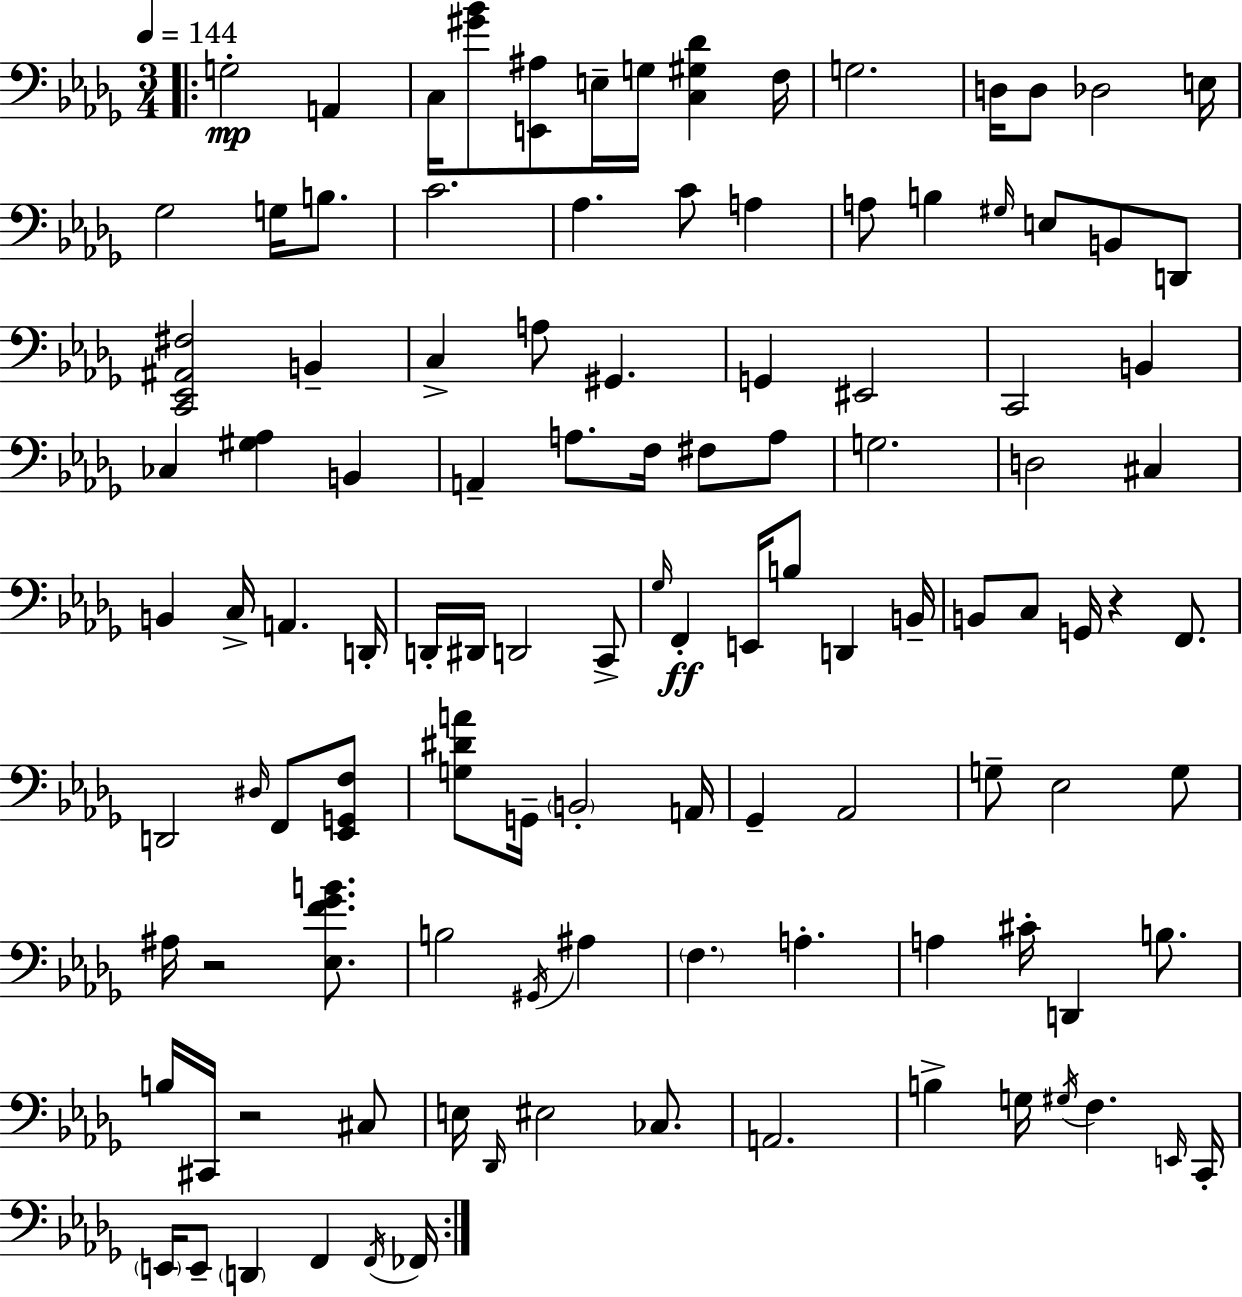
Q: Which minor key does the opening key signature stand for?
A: Bb minor